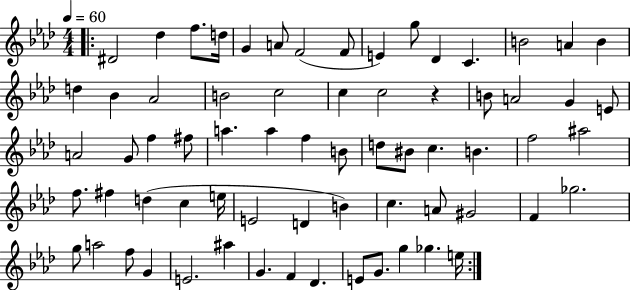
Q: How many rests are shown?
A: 1